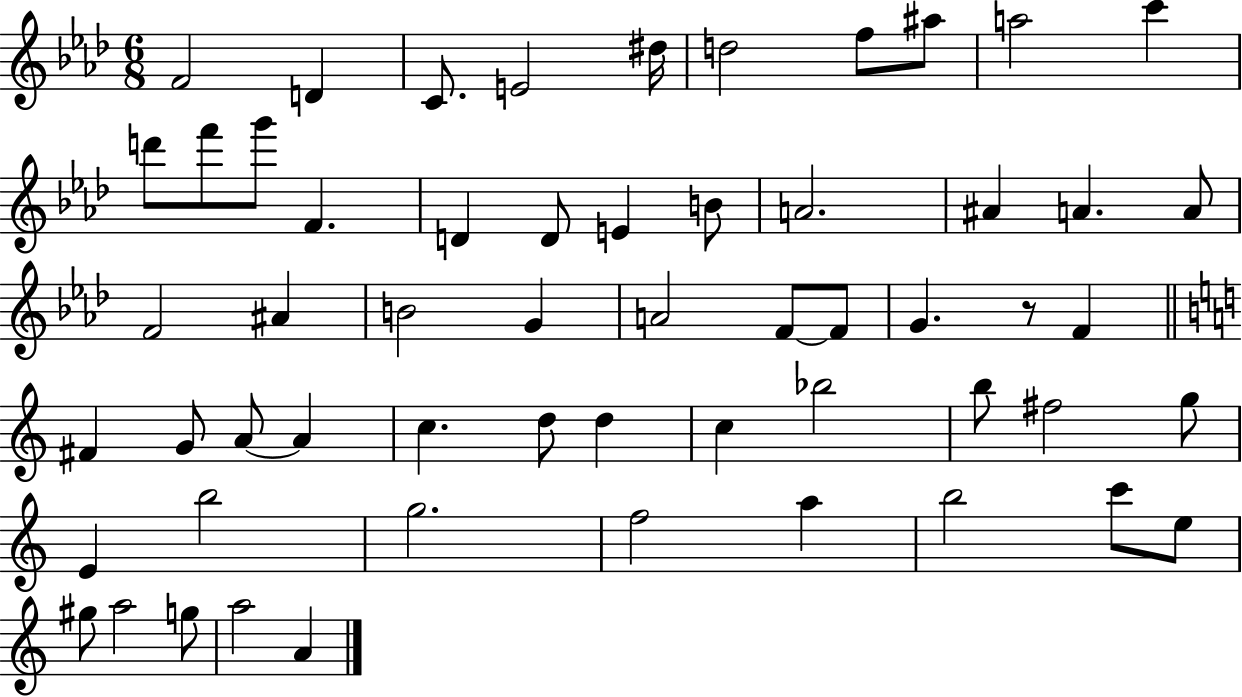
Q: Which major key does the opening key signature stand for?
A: Ab major